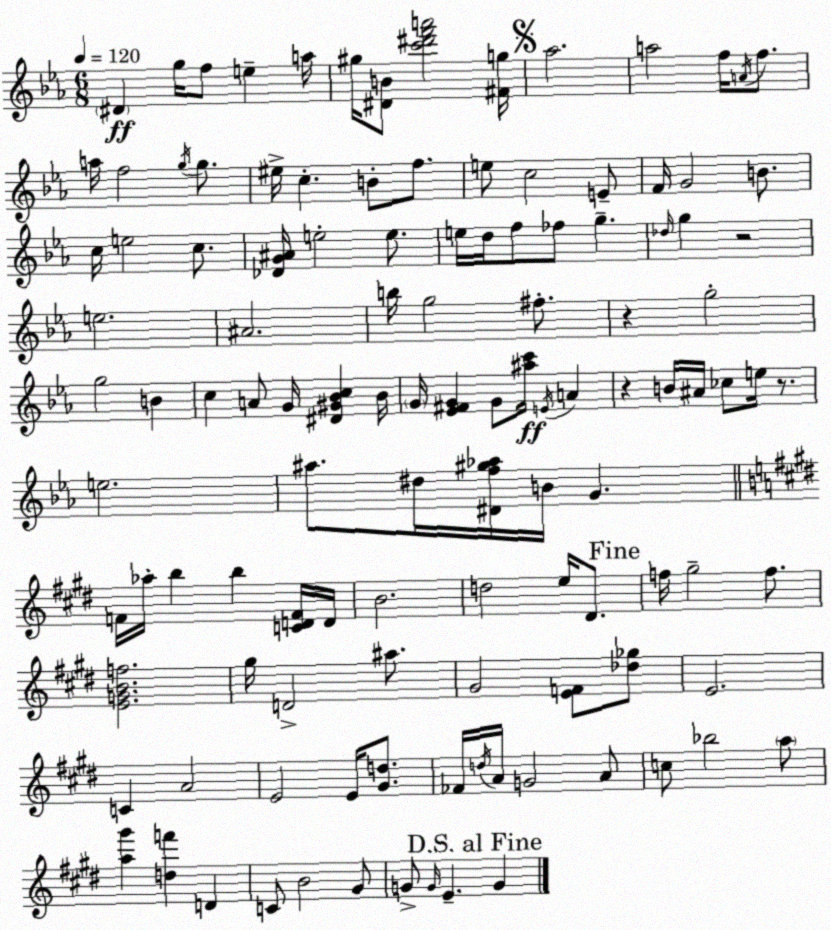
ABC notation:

X:1
T:
M:6/8
L:1/8
Q:1/4=120
K:Cm
!ff!^D2 g/2 f !tenuto!=e2 =a/2 | ^g/2 [^D=B] [c'^d'f'=a']4 [^F=g]/2 !segno!| a6 | =a4 f/2 {/=A/2} f3/2 |
=a/2 f4 {/g/2} g3/2 | !accent!^e/2 .c3 .=B f3/2 | =e c4 !tenuto!=E | F/2 G4 =B3/2 |
c/2 =e4 c3/2 | [_DG^A]/2 .=e4 =e3/2 | =e/2 d/2 f _f !tenuto!g3 | {_d/2} g2 z4 |
=e6 | ^A6 | =b/2 g4 .^f3/2 | z2 .g4 |
g4 =B2 | c2 =A G/2 [^D^GBc]2 B/2 | G/2 [E^FG]2 G !ff![^ac']/2 {/=E/2} =A2 | z2 =B/2 ^A/2 _c =e/2 z3/2 |
=e6 | ^a3/2 ^d/2 [^Df^g_a]/2 =B/2 =G3 ||
K:E
=F/2 ._a/2 b2 b2 [=C=D=F]/2 =D/2 | B6 | =d4 e/2 ^D3/2 "^Fine"| =f/2 !tenuto!g4 =f3/2 |
[E=GB=f]6 | g/2 !accent!=D4 ^a3/2 | G4 [E=F] [_d_g] | E6 |
=C2 A4 | E4 E/2 [G=d]3/2 | _F/2 {/=d/2} A/2 =G4 A | =c _b4 a |
[ag']2 [=d=f']2 =D2 | =C B4 G | !accent!=G {=G/2} !tenuto!E3 =G2 "^D.S. al Fine"|]